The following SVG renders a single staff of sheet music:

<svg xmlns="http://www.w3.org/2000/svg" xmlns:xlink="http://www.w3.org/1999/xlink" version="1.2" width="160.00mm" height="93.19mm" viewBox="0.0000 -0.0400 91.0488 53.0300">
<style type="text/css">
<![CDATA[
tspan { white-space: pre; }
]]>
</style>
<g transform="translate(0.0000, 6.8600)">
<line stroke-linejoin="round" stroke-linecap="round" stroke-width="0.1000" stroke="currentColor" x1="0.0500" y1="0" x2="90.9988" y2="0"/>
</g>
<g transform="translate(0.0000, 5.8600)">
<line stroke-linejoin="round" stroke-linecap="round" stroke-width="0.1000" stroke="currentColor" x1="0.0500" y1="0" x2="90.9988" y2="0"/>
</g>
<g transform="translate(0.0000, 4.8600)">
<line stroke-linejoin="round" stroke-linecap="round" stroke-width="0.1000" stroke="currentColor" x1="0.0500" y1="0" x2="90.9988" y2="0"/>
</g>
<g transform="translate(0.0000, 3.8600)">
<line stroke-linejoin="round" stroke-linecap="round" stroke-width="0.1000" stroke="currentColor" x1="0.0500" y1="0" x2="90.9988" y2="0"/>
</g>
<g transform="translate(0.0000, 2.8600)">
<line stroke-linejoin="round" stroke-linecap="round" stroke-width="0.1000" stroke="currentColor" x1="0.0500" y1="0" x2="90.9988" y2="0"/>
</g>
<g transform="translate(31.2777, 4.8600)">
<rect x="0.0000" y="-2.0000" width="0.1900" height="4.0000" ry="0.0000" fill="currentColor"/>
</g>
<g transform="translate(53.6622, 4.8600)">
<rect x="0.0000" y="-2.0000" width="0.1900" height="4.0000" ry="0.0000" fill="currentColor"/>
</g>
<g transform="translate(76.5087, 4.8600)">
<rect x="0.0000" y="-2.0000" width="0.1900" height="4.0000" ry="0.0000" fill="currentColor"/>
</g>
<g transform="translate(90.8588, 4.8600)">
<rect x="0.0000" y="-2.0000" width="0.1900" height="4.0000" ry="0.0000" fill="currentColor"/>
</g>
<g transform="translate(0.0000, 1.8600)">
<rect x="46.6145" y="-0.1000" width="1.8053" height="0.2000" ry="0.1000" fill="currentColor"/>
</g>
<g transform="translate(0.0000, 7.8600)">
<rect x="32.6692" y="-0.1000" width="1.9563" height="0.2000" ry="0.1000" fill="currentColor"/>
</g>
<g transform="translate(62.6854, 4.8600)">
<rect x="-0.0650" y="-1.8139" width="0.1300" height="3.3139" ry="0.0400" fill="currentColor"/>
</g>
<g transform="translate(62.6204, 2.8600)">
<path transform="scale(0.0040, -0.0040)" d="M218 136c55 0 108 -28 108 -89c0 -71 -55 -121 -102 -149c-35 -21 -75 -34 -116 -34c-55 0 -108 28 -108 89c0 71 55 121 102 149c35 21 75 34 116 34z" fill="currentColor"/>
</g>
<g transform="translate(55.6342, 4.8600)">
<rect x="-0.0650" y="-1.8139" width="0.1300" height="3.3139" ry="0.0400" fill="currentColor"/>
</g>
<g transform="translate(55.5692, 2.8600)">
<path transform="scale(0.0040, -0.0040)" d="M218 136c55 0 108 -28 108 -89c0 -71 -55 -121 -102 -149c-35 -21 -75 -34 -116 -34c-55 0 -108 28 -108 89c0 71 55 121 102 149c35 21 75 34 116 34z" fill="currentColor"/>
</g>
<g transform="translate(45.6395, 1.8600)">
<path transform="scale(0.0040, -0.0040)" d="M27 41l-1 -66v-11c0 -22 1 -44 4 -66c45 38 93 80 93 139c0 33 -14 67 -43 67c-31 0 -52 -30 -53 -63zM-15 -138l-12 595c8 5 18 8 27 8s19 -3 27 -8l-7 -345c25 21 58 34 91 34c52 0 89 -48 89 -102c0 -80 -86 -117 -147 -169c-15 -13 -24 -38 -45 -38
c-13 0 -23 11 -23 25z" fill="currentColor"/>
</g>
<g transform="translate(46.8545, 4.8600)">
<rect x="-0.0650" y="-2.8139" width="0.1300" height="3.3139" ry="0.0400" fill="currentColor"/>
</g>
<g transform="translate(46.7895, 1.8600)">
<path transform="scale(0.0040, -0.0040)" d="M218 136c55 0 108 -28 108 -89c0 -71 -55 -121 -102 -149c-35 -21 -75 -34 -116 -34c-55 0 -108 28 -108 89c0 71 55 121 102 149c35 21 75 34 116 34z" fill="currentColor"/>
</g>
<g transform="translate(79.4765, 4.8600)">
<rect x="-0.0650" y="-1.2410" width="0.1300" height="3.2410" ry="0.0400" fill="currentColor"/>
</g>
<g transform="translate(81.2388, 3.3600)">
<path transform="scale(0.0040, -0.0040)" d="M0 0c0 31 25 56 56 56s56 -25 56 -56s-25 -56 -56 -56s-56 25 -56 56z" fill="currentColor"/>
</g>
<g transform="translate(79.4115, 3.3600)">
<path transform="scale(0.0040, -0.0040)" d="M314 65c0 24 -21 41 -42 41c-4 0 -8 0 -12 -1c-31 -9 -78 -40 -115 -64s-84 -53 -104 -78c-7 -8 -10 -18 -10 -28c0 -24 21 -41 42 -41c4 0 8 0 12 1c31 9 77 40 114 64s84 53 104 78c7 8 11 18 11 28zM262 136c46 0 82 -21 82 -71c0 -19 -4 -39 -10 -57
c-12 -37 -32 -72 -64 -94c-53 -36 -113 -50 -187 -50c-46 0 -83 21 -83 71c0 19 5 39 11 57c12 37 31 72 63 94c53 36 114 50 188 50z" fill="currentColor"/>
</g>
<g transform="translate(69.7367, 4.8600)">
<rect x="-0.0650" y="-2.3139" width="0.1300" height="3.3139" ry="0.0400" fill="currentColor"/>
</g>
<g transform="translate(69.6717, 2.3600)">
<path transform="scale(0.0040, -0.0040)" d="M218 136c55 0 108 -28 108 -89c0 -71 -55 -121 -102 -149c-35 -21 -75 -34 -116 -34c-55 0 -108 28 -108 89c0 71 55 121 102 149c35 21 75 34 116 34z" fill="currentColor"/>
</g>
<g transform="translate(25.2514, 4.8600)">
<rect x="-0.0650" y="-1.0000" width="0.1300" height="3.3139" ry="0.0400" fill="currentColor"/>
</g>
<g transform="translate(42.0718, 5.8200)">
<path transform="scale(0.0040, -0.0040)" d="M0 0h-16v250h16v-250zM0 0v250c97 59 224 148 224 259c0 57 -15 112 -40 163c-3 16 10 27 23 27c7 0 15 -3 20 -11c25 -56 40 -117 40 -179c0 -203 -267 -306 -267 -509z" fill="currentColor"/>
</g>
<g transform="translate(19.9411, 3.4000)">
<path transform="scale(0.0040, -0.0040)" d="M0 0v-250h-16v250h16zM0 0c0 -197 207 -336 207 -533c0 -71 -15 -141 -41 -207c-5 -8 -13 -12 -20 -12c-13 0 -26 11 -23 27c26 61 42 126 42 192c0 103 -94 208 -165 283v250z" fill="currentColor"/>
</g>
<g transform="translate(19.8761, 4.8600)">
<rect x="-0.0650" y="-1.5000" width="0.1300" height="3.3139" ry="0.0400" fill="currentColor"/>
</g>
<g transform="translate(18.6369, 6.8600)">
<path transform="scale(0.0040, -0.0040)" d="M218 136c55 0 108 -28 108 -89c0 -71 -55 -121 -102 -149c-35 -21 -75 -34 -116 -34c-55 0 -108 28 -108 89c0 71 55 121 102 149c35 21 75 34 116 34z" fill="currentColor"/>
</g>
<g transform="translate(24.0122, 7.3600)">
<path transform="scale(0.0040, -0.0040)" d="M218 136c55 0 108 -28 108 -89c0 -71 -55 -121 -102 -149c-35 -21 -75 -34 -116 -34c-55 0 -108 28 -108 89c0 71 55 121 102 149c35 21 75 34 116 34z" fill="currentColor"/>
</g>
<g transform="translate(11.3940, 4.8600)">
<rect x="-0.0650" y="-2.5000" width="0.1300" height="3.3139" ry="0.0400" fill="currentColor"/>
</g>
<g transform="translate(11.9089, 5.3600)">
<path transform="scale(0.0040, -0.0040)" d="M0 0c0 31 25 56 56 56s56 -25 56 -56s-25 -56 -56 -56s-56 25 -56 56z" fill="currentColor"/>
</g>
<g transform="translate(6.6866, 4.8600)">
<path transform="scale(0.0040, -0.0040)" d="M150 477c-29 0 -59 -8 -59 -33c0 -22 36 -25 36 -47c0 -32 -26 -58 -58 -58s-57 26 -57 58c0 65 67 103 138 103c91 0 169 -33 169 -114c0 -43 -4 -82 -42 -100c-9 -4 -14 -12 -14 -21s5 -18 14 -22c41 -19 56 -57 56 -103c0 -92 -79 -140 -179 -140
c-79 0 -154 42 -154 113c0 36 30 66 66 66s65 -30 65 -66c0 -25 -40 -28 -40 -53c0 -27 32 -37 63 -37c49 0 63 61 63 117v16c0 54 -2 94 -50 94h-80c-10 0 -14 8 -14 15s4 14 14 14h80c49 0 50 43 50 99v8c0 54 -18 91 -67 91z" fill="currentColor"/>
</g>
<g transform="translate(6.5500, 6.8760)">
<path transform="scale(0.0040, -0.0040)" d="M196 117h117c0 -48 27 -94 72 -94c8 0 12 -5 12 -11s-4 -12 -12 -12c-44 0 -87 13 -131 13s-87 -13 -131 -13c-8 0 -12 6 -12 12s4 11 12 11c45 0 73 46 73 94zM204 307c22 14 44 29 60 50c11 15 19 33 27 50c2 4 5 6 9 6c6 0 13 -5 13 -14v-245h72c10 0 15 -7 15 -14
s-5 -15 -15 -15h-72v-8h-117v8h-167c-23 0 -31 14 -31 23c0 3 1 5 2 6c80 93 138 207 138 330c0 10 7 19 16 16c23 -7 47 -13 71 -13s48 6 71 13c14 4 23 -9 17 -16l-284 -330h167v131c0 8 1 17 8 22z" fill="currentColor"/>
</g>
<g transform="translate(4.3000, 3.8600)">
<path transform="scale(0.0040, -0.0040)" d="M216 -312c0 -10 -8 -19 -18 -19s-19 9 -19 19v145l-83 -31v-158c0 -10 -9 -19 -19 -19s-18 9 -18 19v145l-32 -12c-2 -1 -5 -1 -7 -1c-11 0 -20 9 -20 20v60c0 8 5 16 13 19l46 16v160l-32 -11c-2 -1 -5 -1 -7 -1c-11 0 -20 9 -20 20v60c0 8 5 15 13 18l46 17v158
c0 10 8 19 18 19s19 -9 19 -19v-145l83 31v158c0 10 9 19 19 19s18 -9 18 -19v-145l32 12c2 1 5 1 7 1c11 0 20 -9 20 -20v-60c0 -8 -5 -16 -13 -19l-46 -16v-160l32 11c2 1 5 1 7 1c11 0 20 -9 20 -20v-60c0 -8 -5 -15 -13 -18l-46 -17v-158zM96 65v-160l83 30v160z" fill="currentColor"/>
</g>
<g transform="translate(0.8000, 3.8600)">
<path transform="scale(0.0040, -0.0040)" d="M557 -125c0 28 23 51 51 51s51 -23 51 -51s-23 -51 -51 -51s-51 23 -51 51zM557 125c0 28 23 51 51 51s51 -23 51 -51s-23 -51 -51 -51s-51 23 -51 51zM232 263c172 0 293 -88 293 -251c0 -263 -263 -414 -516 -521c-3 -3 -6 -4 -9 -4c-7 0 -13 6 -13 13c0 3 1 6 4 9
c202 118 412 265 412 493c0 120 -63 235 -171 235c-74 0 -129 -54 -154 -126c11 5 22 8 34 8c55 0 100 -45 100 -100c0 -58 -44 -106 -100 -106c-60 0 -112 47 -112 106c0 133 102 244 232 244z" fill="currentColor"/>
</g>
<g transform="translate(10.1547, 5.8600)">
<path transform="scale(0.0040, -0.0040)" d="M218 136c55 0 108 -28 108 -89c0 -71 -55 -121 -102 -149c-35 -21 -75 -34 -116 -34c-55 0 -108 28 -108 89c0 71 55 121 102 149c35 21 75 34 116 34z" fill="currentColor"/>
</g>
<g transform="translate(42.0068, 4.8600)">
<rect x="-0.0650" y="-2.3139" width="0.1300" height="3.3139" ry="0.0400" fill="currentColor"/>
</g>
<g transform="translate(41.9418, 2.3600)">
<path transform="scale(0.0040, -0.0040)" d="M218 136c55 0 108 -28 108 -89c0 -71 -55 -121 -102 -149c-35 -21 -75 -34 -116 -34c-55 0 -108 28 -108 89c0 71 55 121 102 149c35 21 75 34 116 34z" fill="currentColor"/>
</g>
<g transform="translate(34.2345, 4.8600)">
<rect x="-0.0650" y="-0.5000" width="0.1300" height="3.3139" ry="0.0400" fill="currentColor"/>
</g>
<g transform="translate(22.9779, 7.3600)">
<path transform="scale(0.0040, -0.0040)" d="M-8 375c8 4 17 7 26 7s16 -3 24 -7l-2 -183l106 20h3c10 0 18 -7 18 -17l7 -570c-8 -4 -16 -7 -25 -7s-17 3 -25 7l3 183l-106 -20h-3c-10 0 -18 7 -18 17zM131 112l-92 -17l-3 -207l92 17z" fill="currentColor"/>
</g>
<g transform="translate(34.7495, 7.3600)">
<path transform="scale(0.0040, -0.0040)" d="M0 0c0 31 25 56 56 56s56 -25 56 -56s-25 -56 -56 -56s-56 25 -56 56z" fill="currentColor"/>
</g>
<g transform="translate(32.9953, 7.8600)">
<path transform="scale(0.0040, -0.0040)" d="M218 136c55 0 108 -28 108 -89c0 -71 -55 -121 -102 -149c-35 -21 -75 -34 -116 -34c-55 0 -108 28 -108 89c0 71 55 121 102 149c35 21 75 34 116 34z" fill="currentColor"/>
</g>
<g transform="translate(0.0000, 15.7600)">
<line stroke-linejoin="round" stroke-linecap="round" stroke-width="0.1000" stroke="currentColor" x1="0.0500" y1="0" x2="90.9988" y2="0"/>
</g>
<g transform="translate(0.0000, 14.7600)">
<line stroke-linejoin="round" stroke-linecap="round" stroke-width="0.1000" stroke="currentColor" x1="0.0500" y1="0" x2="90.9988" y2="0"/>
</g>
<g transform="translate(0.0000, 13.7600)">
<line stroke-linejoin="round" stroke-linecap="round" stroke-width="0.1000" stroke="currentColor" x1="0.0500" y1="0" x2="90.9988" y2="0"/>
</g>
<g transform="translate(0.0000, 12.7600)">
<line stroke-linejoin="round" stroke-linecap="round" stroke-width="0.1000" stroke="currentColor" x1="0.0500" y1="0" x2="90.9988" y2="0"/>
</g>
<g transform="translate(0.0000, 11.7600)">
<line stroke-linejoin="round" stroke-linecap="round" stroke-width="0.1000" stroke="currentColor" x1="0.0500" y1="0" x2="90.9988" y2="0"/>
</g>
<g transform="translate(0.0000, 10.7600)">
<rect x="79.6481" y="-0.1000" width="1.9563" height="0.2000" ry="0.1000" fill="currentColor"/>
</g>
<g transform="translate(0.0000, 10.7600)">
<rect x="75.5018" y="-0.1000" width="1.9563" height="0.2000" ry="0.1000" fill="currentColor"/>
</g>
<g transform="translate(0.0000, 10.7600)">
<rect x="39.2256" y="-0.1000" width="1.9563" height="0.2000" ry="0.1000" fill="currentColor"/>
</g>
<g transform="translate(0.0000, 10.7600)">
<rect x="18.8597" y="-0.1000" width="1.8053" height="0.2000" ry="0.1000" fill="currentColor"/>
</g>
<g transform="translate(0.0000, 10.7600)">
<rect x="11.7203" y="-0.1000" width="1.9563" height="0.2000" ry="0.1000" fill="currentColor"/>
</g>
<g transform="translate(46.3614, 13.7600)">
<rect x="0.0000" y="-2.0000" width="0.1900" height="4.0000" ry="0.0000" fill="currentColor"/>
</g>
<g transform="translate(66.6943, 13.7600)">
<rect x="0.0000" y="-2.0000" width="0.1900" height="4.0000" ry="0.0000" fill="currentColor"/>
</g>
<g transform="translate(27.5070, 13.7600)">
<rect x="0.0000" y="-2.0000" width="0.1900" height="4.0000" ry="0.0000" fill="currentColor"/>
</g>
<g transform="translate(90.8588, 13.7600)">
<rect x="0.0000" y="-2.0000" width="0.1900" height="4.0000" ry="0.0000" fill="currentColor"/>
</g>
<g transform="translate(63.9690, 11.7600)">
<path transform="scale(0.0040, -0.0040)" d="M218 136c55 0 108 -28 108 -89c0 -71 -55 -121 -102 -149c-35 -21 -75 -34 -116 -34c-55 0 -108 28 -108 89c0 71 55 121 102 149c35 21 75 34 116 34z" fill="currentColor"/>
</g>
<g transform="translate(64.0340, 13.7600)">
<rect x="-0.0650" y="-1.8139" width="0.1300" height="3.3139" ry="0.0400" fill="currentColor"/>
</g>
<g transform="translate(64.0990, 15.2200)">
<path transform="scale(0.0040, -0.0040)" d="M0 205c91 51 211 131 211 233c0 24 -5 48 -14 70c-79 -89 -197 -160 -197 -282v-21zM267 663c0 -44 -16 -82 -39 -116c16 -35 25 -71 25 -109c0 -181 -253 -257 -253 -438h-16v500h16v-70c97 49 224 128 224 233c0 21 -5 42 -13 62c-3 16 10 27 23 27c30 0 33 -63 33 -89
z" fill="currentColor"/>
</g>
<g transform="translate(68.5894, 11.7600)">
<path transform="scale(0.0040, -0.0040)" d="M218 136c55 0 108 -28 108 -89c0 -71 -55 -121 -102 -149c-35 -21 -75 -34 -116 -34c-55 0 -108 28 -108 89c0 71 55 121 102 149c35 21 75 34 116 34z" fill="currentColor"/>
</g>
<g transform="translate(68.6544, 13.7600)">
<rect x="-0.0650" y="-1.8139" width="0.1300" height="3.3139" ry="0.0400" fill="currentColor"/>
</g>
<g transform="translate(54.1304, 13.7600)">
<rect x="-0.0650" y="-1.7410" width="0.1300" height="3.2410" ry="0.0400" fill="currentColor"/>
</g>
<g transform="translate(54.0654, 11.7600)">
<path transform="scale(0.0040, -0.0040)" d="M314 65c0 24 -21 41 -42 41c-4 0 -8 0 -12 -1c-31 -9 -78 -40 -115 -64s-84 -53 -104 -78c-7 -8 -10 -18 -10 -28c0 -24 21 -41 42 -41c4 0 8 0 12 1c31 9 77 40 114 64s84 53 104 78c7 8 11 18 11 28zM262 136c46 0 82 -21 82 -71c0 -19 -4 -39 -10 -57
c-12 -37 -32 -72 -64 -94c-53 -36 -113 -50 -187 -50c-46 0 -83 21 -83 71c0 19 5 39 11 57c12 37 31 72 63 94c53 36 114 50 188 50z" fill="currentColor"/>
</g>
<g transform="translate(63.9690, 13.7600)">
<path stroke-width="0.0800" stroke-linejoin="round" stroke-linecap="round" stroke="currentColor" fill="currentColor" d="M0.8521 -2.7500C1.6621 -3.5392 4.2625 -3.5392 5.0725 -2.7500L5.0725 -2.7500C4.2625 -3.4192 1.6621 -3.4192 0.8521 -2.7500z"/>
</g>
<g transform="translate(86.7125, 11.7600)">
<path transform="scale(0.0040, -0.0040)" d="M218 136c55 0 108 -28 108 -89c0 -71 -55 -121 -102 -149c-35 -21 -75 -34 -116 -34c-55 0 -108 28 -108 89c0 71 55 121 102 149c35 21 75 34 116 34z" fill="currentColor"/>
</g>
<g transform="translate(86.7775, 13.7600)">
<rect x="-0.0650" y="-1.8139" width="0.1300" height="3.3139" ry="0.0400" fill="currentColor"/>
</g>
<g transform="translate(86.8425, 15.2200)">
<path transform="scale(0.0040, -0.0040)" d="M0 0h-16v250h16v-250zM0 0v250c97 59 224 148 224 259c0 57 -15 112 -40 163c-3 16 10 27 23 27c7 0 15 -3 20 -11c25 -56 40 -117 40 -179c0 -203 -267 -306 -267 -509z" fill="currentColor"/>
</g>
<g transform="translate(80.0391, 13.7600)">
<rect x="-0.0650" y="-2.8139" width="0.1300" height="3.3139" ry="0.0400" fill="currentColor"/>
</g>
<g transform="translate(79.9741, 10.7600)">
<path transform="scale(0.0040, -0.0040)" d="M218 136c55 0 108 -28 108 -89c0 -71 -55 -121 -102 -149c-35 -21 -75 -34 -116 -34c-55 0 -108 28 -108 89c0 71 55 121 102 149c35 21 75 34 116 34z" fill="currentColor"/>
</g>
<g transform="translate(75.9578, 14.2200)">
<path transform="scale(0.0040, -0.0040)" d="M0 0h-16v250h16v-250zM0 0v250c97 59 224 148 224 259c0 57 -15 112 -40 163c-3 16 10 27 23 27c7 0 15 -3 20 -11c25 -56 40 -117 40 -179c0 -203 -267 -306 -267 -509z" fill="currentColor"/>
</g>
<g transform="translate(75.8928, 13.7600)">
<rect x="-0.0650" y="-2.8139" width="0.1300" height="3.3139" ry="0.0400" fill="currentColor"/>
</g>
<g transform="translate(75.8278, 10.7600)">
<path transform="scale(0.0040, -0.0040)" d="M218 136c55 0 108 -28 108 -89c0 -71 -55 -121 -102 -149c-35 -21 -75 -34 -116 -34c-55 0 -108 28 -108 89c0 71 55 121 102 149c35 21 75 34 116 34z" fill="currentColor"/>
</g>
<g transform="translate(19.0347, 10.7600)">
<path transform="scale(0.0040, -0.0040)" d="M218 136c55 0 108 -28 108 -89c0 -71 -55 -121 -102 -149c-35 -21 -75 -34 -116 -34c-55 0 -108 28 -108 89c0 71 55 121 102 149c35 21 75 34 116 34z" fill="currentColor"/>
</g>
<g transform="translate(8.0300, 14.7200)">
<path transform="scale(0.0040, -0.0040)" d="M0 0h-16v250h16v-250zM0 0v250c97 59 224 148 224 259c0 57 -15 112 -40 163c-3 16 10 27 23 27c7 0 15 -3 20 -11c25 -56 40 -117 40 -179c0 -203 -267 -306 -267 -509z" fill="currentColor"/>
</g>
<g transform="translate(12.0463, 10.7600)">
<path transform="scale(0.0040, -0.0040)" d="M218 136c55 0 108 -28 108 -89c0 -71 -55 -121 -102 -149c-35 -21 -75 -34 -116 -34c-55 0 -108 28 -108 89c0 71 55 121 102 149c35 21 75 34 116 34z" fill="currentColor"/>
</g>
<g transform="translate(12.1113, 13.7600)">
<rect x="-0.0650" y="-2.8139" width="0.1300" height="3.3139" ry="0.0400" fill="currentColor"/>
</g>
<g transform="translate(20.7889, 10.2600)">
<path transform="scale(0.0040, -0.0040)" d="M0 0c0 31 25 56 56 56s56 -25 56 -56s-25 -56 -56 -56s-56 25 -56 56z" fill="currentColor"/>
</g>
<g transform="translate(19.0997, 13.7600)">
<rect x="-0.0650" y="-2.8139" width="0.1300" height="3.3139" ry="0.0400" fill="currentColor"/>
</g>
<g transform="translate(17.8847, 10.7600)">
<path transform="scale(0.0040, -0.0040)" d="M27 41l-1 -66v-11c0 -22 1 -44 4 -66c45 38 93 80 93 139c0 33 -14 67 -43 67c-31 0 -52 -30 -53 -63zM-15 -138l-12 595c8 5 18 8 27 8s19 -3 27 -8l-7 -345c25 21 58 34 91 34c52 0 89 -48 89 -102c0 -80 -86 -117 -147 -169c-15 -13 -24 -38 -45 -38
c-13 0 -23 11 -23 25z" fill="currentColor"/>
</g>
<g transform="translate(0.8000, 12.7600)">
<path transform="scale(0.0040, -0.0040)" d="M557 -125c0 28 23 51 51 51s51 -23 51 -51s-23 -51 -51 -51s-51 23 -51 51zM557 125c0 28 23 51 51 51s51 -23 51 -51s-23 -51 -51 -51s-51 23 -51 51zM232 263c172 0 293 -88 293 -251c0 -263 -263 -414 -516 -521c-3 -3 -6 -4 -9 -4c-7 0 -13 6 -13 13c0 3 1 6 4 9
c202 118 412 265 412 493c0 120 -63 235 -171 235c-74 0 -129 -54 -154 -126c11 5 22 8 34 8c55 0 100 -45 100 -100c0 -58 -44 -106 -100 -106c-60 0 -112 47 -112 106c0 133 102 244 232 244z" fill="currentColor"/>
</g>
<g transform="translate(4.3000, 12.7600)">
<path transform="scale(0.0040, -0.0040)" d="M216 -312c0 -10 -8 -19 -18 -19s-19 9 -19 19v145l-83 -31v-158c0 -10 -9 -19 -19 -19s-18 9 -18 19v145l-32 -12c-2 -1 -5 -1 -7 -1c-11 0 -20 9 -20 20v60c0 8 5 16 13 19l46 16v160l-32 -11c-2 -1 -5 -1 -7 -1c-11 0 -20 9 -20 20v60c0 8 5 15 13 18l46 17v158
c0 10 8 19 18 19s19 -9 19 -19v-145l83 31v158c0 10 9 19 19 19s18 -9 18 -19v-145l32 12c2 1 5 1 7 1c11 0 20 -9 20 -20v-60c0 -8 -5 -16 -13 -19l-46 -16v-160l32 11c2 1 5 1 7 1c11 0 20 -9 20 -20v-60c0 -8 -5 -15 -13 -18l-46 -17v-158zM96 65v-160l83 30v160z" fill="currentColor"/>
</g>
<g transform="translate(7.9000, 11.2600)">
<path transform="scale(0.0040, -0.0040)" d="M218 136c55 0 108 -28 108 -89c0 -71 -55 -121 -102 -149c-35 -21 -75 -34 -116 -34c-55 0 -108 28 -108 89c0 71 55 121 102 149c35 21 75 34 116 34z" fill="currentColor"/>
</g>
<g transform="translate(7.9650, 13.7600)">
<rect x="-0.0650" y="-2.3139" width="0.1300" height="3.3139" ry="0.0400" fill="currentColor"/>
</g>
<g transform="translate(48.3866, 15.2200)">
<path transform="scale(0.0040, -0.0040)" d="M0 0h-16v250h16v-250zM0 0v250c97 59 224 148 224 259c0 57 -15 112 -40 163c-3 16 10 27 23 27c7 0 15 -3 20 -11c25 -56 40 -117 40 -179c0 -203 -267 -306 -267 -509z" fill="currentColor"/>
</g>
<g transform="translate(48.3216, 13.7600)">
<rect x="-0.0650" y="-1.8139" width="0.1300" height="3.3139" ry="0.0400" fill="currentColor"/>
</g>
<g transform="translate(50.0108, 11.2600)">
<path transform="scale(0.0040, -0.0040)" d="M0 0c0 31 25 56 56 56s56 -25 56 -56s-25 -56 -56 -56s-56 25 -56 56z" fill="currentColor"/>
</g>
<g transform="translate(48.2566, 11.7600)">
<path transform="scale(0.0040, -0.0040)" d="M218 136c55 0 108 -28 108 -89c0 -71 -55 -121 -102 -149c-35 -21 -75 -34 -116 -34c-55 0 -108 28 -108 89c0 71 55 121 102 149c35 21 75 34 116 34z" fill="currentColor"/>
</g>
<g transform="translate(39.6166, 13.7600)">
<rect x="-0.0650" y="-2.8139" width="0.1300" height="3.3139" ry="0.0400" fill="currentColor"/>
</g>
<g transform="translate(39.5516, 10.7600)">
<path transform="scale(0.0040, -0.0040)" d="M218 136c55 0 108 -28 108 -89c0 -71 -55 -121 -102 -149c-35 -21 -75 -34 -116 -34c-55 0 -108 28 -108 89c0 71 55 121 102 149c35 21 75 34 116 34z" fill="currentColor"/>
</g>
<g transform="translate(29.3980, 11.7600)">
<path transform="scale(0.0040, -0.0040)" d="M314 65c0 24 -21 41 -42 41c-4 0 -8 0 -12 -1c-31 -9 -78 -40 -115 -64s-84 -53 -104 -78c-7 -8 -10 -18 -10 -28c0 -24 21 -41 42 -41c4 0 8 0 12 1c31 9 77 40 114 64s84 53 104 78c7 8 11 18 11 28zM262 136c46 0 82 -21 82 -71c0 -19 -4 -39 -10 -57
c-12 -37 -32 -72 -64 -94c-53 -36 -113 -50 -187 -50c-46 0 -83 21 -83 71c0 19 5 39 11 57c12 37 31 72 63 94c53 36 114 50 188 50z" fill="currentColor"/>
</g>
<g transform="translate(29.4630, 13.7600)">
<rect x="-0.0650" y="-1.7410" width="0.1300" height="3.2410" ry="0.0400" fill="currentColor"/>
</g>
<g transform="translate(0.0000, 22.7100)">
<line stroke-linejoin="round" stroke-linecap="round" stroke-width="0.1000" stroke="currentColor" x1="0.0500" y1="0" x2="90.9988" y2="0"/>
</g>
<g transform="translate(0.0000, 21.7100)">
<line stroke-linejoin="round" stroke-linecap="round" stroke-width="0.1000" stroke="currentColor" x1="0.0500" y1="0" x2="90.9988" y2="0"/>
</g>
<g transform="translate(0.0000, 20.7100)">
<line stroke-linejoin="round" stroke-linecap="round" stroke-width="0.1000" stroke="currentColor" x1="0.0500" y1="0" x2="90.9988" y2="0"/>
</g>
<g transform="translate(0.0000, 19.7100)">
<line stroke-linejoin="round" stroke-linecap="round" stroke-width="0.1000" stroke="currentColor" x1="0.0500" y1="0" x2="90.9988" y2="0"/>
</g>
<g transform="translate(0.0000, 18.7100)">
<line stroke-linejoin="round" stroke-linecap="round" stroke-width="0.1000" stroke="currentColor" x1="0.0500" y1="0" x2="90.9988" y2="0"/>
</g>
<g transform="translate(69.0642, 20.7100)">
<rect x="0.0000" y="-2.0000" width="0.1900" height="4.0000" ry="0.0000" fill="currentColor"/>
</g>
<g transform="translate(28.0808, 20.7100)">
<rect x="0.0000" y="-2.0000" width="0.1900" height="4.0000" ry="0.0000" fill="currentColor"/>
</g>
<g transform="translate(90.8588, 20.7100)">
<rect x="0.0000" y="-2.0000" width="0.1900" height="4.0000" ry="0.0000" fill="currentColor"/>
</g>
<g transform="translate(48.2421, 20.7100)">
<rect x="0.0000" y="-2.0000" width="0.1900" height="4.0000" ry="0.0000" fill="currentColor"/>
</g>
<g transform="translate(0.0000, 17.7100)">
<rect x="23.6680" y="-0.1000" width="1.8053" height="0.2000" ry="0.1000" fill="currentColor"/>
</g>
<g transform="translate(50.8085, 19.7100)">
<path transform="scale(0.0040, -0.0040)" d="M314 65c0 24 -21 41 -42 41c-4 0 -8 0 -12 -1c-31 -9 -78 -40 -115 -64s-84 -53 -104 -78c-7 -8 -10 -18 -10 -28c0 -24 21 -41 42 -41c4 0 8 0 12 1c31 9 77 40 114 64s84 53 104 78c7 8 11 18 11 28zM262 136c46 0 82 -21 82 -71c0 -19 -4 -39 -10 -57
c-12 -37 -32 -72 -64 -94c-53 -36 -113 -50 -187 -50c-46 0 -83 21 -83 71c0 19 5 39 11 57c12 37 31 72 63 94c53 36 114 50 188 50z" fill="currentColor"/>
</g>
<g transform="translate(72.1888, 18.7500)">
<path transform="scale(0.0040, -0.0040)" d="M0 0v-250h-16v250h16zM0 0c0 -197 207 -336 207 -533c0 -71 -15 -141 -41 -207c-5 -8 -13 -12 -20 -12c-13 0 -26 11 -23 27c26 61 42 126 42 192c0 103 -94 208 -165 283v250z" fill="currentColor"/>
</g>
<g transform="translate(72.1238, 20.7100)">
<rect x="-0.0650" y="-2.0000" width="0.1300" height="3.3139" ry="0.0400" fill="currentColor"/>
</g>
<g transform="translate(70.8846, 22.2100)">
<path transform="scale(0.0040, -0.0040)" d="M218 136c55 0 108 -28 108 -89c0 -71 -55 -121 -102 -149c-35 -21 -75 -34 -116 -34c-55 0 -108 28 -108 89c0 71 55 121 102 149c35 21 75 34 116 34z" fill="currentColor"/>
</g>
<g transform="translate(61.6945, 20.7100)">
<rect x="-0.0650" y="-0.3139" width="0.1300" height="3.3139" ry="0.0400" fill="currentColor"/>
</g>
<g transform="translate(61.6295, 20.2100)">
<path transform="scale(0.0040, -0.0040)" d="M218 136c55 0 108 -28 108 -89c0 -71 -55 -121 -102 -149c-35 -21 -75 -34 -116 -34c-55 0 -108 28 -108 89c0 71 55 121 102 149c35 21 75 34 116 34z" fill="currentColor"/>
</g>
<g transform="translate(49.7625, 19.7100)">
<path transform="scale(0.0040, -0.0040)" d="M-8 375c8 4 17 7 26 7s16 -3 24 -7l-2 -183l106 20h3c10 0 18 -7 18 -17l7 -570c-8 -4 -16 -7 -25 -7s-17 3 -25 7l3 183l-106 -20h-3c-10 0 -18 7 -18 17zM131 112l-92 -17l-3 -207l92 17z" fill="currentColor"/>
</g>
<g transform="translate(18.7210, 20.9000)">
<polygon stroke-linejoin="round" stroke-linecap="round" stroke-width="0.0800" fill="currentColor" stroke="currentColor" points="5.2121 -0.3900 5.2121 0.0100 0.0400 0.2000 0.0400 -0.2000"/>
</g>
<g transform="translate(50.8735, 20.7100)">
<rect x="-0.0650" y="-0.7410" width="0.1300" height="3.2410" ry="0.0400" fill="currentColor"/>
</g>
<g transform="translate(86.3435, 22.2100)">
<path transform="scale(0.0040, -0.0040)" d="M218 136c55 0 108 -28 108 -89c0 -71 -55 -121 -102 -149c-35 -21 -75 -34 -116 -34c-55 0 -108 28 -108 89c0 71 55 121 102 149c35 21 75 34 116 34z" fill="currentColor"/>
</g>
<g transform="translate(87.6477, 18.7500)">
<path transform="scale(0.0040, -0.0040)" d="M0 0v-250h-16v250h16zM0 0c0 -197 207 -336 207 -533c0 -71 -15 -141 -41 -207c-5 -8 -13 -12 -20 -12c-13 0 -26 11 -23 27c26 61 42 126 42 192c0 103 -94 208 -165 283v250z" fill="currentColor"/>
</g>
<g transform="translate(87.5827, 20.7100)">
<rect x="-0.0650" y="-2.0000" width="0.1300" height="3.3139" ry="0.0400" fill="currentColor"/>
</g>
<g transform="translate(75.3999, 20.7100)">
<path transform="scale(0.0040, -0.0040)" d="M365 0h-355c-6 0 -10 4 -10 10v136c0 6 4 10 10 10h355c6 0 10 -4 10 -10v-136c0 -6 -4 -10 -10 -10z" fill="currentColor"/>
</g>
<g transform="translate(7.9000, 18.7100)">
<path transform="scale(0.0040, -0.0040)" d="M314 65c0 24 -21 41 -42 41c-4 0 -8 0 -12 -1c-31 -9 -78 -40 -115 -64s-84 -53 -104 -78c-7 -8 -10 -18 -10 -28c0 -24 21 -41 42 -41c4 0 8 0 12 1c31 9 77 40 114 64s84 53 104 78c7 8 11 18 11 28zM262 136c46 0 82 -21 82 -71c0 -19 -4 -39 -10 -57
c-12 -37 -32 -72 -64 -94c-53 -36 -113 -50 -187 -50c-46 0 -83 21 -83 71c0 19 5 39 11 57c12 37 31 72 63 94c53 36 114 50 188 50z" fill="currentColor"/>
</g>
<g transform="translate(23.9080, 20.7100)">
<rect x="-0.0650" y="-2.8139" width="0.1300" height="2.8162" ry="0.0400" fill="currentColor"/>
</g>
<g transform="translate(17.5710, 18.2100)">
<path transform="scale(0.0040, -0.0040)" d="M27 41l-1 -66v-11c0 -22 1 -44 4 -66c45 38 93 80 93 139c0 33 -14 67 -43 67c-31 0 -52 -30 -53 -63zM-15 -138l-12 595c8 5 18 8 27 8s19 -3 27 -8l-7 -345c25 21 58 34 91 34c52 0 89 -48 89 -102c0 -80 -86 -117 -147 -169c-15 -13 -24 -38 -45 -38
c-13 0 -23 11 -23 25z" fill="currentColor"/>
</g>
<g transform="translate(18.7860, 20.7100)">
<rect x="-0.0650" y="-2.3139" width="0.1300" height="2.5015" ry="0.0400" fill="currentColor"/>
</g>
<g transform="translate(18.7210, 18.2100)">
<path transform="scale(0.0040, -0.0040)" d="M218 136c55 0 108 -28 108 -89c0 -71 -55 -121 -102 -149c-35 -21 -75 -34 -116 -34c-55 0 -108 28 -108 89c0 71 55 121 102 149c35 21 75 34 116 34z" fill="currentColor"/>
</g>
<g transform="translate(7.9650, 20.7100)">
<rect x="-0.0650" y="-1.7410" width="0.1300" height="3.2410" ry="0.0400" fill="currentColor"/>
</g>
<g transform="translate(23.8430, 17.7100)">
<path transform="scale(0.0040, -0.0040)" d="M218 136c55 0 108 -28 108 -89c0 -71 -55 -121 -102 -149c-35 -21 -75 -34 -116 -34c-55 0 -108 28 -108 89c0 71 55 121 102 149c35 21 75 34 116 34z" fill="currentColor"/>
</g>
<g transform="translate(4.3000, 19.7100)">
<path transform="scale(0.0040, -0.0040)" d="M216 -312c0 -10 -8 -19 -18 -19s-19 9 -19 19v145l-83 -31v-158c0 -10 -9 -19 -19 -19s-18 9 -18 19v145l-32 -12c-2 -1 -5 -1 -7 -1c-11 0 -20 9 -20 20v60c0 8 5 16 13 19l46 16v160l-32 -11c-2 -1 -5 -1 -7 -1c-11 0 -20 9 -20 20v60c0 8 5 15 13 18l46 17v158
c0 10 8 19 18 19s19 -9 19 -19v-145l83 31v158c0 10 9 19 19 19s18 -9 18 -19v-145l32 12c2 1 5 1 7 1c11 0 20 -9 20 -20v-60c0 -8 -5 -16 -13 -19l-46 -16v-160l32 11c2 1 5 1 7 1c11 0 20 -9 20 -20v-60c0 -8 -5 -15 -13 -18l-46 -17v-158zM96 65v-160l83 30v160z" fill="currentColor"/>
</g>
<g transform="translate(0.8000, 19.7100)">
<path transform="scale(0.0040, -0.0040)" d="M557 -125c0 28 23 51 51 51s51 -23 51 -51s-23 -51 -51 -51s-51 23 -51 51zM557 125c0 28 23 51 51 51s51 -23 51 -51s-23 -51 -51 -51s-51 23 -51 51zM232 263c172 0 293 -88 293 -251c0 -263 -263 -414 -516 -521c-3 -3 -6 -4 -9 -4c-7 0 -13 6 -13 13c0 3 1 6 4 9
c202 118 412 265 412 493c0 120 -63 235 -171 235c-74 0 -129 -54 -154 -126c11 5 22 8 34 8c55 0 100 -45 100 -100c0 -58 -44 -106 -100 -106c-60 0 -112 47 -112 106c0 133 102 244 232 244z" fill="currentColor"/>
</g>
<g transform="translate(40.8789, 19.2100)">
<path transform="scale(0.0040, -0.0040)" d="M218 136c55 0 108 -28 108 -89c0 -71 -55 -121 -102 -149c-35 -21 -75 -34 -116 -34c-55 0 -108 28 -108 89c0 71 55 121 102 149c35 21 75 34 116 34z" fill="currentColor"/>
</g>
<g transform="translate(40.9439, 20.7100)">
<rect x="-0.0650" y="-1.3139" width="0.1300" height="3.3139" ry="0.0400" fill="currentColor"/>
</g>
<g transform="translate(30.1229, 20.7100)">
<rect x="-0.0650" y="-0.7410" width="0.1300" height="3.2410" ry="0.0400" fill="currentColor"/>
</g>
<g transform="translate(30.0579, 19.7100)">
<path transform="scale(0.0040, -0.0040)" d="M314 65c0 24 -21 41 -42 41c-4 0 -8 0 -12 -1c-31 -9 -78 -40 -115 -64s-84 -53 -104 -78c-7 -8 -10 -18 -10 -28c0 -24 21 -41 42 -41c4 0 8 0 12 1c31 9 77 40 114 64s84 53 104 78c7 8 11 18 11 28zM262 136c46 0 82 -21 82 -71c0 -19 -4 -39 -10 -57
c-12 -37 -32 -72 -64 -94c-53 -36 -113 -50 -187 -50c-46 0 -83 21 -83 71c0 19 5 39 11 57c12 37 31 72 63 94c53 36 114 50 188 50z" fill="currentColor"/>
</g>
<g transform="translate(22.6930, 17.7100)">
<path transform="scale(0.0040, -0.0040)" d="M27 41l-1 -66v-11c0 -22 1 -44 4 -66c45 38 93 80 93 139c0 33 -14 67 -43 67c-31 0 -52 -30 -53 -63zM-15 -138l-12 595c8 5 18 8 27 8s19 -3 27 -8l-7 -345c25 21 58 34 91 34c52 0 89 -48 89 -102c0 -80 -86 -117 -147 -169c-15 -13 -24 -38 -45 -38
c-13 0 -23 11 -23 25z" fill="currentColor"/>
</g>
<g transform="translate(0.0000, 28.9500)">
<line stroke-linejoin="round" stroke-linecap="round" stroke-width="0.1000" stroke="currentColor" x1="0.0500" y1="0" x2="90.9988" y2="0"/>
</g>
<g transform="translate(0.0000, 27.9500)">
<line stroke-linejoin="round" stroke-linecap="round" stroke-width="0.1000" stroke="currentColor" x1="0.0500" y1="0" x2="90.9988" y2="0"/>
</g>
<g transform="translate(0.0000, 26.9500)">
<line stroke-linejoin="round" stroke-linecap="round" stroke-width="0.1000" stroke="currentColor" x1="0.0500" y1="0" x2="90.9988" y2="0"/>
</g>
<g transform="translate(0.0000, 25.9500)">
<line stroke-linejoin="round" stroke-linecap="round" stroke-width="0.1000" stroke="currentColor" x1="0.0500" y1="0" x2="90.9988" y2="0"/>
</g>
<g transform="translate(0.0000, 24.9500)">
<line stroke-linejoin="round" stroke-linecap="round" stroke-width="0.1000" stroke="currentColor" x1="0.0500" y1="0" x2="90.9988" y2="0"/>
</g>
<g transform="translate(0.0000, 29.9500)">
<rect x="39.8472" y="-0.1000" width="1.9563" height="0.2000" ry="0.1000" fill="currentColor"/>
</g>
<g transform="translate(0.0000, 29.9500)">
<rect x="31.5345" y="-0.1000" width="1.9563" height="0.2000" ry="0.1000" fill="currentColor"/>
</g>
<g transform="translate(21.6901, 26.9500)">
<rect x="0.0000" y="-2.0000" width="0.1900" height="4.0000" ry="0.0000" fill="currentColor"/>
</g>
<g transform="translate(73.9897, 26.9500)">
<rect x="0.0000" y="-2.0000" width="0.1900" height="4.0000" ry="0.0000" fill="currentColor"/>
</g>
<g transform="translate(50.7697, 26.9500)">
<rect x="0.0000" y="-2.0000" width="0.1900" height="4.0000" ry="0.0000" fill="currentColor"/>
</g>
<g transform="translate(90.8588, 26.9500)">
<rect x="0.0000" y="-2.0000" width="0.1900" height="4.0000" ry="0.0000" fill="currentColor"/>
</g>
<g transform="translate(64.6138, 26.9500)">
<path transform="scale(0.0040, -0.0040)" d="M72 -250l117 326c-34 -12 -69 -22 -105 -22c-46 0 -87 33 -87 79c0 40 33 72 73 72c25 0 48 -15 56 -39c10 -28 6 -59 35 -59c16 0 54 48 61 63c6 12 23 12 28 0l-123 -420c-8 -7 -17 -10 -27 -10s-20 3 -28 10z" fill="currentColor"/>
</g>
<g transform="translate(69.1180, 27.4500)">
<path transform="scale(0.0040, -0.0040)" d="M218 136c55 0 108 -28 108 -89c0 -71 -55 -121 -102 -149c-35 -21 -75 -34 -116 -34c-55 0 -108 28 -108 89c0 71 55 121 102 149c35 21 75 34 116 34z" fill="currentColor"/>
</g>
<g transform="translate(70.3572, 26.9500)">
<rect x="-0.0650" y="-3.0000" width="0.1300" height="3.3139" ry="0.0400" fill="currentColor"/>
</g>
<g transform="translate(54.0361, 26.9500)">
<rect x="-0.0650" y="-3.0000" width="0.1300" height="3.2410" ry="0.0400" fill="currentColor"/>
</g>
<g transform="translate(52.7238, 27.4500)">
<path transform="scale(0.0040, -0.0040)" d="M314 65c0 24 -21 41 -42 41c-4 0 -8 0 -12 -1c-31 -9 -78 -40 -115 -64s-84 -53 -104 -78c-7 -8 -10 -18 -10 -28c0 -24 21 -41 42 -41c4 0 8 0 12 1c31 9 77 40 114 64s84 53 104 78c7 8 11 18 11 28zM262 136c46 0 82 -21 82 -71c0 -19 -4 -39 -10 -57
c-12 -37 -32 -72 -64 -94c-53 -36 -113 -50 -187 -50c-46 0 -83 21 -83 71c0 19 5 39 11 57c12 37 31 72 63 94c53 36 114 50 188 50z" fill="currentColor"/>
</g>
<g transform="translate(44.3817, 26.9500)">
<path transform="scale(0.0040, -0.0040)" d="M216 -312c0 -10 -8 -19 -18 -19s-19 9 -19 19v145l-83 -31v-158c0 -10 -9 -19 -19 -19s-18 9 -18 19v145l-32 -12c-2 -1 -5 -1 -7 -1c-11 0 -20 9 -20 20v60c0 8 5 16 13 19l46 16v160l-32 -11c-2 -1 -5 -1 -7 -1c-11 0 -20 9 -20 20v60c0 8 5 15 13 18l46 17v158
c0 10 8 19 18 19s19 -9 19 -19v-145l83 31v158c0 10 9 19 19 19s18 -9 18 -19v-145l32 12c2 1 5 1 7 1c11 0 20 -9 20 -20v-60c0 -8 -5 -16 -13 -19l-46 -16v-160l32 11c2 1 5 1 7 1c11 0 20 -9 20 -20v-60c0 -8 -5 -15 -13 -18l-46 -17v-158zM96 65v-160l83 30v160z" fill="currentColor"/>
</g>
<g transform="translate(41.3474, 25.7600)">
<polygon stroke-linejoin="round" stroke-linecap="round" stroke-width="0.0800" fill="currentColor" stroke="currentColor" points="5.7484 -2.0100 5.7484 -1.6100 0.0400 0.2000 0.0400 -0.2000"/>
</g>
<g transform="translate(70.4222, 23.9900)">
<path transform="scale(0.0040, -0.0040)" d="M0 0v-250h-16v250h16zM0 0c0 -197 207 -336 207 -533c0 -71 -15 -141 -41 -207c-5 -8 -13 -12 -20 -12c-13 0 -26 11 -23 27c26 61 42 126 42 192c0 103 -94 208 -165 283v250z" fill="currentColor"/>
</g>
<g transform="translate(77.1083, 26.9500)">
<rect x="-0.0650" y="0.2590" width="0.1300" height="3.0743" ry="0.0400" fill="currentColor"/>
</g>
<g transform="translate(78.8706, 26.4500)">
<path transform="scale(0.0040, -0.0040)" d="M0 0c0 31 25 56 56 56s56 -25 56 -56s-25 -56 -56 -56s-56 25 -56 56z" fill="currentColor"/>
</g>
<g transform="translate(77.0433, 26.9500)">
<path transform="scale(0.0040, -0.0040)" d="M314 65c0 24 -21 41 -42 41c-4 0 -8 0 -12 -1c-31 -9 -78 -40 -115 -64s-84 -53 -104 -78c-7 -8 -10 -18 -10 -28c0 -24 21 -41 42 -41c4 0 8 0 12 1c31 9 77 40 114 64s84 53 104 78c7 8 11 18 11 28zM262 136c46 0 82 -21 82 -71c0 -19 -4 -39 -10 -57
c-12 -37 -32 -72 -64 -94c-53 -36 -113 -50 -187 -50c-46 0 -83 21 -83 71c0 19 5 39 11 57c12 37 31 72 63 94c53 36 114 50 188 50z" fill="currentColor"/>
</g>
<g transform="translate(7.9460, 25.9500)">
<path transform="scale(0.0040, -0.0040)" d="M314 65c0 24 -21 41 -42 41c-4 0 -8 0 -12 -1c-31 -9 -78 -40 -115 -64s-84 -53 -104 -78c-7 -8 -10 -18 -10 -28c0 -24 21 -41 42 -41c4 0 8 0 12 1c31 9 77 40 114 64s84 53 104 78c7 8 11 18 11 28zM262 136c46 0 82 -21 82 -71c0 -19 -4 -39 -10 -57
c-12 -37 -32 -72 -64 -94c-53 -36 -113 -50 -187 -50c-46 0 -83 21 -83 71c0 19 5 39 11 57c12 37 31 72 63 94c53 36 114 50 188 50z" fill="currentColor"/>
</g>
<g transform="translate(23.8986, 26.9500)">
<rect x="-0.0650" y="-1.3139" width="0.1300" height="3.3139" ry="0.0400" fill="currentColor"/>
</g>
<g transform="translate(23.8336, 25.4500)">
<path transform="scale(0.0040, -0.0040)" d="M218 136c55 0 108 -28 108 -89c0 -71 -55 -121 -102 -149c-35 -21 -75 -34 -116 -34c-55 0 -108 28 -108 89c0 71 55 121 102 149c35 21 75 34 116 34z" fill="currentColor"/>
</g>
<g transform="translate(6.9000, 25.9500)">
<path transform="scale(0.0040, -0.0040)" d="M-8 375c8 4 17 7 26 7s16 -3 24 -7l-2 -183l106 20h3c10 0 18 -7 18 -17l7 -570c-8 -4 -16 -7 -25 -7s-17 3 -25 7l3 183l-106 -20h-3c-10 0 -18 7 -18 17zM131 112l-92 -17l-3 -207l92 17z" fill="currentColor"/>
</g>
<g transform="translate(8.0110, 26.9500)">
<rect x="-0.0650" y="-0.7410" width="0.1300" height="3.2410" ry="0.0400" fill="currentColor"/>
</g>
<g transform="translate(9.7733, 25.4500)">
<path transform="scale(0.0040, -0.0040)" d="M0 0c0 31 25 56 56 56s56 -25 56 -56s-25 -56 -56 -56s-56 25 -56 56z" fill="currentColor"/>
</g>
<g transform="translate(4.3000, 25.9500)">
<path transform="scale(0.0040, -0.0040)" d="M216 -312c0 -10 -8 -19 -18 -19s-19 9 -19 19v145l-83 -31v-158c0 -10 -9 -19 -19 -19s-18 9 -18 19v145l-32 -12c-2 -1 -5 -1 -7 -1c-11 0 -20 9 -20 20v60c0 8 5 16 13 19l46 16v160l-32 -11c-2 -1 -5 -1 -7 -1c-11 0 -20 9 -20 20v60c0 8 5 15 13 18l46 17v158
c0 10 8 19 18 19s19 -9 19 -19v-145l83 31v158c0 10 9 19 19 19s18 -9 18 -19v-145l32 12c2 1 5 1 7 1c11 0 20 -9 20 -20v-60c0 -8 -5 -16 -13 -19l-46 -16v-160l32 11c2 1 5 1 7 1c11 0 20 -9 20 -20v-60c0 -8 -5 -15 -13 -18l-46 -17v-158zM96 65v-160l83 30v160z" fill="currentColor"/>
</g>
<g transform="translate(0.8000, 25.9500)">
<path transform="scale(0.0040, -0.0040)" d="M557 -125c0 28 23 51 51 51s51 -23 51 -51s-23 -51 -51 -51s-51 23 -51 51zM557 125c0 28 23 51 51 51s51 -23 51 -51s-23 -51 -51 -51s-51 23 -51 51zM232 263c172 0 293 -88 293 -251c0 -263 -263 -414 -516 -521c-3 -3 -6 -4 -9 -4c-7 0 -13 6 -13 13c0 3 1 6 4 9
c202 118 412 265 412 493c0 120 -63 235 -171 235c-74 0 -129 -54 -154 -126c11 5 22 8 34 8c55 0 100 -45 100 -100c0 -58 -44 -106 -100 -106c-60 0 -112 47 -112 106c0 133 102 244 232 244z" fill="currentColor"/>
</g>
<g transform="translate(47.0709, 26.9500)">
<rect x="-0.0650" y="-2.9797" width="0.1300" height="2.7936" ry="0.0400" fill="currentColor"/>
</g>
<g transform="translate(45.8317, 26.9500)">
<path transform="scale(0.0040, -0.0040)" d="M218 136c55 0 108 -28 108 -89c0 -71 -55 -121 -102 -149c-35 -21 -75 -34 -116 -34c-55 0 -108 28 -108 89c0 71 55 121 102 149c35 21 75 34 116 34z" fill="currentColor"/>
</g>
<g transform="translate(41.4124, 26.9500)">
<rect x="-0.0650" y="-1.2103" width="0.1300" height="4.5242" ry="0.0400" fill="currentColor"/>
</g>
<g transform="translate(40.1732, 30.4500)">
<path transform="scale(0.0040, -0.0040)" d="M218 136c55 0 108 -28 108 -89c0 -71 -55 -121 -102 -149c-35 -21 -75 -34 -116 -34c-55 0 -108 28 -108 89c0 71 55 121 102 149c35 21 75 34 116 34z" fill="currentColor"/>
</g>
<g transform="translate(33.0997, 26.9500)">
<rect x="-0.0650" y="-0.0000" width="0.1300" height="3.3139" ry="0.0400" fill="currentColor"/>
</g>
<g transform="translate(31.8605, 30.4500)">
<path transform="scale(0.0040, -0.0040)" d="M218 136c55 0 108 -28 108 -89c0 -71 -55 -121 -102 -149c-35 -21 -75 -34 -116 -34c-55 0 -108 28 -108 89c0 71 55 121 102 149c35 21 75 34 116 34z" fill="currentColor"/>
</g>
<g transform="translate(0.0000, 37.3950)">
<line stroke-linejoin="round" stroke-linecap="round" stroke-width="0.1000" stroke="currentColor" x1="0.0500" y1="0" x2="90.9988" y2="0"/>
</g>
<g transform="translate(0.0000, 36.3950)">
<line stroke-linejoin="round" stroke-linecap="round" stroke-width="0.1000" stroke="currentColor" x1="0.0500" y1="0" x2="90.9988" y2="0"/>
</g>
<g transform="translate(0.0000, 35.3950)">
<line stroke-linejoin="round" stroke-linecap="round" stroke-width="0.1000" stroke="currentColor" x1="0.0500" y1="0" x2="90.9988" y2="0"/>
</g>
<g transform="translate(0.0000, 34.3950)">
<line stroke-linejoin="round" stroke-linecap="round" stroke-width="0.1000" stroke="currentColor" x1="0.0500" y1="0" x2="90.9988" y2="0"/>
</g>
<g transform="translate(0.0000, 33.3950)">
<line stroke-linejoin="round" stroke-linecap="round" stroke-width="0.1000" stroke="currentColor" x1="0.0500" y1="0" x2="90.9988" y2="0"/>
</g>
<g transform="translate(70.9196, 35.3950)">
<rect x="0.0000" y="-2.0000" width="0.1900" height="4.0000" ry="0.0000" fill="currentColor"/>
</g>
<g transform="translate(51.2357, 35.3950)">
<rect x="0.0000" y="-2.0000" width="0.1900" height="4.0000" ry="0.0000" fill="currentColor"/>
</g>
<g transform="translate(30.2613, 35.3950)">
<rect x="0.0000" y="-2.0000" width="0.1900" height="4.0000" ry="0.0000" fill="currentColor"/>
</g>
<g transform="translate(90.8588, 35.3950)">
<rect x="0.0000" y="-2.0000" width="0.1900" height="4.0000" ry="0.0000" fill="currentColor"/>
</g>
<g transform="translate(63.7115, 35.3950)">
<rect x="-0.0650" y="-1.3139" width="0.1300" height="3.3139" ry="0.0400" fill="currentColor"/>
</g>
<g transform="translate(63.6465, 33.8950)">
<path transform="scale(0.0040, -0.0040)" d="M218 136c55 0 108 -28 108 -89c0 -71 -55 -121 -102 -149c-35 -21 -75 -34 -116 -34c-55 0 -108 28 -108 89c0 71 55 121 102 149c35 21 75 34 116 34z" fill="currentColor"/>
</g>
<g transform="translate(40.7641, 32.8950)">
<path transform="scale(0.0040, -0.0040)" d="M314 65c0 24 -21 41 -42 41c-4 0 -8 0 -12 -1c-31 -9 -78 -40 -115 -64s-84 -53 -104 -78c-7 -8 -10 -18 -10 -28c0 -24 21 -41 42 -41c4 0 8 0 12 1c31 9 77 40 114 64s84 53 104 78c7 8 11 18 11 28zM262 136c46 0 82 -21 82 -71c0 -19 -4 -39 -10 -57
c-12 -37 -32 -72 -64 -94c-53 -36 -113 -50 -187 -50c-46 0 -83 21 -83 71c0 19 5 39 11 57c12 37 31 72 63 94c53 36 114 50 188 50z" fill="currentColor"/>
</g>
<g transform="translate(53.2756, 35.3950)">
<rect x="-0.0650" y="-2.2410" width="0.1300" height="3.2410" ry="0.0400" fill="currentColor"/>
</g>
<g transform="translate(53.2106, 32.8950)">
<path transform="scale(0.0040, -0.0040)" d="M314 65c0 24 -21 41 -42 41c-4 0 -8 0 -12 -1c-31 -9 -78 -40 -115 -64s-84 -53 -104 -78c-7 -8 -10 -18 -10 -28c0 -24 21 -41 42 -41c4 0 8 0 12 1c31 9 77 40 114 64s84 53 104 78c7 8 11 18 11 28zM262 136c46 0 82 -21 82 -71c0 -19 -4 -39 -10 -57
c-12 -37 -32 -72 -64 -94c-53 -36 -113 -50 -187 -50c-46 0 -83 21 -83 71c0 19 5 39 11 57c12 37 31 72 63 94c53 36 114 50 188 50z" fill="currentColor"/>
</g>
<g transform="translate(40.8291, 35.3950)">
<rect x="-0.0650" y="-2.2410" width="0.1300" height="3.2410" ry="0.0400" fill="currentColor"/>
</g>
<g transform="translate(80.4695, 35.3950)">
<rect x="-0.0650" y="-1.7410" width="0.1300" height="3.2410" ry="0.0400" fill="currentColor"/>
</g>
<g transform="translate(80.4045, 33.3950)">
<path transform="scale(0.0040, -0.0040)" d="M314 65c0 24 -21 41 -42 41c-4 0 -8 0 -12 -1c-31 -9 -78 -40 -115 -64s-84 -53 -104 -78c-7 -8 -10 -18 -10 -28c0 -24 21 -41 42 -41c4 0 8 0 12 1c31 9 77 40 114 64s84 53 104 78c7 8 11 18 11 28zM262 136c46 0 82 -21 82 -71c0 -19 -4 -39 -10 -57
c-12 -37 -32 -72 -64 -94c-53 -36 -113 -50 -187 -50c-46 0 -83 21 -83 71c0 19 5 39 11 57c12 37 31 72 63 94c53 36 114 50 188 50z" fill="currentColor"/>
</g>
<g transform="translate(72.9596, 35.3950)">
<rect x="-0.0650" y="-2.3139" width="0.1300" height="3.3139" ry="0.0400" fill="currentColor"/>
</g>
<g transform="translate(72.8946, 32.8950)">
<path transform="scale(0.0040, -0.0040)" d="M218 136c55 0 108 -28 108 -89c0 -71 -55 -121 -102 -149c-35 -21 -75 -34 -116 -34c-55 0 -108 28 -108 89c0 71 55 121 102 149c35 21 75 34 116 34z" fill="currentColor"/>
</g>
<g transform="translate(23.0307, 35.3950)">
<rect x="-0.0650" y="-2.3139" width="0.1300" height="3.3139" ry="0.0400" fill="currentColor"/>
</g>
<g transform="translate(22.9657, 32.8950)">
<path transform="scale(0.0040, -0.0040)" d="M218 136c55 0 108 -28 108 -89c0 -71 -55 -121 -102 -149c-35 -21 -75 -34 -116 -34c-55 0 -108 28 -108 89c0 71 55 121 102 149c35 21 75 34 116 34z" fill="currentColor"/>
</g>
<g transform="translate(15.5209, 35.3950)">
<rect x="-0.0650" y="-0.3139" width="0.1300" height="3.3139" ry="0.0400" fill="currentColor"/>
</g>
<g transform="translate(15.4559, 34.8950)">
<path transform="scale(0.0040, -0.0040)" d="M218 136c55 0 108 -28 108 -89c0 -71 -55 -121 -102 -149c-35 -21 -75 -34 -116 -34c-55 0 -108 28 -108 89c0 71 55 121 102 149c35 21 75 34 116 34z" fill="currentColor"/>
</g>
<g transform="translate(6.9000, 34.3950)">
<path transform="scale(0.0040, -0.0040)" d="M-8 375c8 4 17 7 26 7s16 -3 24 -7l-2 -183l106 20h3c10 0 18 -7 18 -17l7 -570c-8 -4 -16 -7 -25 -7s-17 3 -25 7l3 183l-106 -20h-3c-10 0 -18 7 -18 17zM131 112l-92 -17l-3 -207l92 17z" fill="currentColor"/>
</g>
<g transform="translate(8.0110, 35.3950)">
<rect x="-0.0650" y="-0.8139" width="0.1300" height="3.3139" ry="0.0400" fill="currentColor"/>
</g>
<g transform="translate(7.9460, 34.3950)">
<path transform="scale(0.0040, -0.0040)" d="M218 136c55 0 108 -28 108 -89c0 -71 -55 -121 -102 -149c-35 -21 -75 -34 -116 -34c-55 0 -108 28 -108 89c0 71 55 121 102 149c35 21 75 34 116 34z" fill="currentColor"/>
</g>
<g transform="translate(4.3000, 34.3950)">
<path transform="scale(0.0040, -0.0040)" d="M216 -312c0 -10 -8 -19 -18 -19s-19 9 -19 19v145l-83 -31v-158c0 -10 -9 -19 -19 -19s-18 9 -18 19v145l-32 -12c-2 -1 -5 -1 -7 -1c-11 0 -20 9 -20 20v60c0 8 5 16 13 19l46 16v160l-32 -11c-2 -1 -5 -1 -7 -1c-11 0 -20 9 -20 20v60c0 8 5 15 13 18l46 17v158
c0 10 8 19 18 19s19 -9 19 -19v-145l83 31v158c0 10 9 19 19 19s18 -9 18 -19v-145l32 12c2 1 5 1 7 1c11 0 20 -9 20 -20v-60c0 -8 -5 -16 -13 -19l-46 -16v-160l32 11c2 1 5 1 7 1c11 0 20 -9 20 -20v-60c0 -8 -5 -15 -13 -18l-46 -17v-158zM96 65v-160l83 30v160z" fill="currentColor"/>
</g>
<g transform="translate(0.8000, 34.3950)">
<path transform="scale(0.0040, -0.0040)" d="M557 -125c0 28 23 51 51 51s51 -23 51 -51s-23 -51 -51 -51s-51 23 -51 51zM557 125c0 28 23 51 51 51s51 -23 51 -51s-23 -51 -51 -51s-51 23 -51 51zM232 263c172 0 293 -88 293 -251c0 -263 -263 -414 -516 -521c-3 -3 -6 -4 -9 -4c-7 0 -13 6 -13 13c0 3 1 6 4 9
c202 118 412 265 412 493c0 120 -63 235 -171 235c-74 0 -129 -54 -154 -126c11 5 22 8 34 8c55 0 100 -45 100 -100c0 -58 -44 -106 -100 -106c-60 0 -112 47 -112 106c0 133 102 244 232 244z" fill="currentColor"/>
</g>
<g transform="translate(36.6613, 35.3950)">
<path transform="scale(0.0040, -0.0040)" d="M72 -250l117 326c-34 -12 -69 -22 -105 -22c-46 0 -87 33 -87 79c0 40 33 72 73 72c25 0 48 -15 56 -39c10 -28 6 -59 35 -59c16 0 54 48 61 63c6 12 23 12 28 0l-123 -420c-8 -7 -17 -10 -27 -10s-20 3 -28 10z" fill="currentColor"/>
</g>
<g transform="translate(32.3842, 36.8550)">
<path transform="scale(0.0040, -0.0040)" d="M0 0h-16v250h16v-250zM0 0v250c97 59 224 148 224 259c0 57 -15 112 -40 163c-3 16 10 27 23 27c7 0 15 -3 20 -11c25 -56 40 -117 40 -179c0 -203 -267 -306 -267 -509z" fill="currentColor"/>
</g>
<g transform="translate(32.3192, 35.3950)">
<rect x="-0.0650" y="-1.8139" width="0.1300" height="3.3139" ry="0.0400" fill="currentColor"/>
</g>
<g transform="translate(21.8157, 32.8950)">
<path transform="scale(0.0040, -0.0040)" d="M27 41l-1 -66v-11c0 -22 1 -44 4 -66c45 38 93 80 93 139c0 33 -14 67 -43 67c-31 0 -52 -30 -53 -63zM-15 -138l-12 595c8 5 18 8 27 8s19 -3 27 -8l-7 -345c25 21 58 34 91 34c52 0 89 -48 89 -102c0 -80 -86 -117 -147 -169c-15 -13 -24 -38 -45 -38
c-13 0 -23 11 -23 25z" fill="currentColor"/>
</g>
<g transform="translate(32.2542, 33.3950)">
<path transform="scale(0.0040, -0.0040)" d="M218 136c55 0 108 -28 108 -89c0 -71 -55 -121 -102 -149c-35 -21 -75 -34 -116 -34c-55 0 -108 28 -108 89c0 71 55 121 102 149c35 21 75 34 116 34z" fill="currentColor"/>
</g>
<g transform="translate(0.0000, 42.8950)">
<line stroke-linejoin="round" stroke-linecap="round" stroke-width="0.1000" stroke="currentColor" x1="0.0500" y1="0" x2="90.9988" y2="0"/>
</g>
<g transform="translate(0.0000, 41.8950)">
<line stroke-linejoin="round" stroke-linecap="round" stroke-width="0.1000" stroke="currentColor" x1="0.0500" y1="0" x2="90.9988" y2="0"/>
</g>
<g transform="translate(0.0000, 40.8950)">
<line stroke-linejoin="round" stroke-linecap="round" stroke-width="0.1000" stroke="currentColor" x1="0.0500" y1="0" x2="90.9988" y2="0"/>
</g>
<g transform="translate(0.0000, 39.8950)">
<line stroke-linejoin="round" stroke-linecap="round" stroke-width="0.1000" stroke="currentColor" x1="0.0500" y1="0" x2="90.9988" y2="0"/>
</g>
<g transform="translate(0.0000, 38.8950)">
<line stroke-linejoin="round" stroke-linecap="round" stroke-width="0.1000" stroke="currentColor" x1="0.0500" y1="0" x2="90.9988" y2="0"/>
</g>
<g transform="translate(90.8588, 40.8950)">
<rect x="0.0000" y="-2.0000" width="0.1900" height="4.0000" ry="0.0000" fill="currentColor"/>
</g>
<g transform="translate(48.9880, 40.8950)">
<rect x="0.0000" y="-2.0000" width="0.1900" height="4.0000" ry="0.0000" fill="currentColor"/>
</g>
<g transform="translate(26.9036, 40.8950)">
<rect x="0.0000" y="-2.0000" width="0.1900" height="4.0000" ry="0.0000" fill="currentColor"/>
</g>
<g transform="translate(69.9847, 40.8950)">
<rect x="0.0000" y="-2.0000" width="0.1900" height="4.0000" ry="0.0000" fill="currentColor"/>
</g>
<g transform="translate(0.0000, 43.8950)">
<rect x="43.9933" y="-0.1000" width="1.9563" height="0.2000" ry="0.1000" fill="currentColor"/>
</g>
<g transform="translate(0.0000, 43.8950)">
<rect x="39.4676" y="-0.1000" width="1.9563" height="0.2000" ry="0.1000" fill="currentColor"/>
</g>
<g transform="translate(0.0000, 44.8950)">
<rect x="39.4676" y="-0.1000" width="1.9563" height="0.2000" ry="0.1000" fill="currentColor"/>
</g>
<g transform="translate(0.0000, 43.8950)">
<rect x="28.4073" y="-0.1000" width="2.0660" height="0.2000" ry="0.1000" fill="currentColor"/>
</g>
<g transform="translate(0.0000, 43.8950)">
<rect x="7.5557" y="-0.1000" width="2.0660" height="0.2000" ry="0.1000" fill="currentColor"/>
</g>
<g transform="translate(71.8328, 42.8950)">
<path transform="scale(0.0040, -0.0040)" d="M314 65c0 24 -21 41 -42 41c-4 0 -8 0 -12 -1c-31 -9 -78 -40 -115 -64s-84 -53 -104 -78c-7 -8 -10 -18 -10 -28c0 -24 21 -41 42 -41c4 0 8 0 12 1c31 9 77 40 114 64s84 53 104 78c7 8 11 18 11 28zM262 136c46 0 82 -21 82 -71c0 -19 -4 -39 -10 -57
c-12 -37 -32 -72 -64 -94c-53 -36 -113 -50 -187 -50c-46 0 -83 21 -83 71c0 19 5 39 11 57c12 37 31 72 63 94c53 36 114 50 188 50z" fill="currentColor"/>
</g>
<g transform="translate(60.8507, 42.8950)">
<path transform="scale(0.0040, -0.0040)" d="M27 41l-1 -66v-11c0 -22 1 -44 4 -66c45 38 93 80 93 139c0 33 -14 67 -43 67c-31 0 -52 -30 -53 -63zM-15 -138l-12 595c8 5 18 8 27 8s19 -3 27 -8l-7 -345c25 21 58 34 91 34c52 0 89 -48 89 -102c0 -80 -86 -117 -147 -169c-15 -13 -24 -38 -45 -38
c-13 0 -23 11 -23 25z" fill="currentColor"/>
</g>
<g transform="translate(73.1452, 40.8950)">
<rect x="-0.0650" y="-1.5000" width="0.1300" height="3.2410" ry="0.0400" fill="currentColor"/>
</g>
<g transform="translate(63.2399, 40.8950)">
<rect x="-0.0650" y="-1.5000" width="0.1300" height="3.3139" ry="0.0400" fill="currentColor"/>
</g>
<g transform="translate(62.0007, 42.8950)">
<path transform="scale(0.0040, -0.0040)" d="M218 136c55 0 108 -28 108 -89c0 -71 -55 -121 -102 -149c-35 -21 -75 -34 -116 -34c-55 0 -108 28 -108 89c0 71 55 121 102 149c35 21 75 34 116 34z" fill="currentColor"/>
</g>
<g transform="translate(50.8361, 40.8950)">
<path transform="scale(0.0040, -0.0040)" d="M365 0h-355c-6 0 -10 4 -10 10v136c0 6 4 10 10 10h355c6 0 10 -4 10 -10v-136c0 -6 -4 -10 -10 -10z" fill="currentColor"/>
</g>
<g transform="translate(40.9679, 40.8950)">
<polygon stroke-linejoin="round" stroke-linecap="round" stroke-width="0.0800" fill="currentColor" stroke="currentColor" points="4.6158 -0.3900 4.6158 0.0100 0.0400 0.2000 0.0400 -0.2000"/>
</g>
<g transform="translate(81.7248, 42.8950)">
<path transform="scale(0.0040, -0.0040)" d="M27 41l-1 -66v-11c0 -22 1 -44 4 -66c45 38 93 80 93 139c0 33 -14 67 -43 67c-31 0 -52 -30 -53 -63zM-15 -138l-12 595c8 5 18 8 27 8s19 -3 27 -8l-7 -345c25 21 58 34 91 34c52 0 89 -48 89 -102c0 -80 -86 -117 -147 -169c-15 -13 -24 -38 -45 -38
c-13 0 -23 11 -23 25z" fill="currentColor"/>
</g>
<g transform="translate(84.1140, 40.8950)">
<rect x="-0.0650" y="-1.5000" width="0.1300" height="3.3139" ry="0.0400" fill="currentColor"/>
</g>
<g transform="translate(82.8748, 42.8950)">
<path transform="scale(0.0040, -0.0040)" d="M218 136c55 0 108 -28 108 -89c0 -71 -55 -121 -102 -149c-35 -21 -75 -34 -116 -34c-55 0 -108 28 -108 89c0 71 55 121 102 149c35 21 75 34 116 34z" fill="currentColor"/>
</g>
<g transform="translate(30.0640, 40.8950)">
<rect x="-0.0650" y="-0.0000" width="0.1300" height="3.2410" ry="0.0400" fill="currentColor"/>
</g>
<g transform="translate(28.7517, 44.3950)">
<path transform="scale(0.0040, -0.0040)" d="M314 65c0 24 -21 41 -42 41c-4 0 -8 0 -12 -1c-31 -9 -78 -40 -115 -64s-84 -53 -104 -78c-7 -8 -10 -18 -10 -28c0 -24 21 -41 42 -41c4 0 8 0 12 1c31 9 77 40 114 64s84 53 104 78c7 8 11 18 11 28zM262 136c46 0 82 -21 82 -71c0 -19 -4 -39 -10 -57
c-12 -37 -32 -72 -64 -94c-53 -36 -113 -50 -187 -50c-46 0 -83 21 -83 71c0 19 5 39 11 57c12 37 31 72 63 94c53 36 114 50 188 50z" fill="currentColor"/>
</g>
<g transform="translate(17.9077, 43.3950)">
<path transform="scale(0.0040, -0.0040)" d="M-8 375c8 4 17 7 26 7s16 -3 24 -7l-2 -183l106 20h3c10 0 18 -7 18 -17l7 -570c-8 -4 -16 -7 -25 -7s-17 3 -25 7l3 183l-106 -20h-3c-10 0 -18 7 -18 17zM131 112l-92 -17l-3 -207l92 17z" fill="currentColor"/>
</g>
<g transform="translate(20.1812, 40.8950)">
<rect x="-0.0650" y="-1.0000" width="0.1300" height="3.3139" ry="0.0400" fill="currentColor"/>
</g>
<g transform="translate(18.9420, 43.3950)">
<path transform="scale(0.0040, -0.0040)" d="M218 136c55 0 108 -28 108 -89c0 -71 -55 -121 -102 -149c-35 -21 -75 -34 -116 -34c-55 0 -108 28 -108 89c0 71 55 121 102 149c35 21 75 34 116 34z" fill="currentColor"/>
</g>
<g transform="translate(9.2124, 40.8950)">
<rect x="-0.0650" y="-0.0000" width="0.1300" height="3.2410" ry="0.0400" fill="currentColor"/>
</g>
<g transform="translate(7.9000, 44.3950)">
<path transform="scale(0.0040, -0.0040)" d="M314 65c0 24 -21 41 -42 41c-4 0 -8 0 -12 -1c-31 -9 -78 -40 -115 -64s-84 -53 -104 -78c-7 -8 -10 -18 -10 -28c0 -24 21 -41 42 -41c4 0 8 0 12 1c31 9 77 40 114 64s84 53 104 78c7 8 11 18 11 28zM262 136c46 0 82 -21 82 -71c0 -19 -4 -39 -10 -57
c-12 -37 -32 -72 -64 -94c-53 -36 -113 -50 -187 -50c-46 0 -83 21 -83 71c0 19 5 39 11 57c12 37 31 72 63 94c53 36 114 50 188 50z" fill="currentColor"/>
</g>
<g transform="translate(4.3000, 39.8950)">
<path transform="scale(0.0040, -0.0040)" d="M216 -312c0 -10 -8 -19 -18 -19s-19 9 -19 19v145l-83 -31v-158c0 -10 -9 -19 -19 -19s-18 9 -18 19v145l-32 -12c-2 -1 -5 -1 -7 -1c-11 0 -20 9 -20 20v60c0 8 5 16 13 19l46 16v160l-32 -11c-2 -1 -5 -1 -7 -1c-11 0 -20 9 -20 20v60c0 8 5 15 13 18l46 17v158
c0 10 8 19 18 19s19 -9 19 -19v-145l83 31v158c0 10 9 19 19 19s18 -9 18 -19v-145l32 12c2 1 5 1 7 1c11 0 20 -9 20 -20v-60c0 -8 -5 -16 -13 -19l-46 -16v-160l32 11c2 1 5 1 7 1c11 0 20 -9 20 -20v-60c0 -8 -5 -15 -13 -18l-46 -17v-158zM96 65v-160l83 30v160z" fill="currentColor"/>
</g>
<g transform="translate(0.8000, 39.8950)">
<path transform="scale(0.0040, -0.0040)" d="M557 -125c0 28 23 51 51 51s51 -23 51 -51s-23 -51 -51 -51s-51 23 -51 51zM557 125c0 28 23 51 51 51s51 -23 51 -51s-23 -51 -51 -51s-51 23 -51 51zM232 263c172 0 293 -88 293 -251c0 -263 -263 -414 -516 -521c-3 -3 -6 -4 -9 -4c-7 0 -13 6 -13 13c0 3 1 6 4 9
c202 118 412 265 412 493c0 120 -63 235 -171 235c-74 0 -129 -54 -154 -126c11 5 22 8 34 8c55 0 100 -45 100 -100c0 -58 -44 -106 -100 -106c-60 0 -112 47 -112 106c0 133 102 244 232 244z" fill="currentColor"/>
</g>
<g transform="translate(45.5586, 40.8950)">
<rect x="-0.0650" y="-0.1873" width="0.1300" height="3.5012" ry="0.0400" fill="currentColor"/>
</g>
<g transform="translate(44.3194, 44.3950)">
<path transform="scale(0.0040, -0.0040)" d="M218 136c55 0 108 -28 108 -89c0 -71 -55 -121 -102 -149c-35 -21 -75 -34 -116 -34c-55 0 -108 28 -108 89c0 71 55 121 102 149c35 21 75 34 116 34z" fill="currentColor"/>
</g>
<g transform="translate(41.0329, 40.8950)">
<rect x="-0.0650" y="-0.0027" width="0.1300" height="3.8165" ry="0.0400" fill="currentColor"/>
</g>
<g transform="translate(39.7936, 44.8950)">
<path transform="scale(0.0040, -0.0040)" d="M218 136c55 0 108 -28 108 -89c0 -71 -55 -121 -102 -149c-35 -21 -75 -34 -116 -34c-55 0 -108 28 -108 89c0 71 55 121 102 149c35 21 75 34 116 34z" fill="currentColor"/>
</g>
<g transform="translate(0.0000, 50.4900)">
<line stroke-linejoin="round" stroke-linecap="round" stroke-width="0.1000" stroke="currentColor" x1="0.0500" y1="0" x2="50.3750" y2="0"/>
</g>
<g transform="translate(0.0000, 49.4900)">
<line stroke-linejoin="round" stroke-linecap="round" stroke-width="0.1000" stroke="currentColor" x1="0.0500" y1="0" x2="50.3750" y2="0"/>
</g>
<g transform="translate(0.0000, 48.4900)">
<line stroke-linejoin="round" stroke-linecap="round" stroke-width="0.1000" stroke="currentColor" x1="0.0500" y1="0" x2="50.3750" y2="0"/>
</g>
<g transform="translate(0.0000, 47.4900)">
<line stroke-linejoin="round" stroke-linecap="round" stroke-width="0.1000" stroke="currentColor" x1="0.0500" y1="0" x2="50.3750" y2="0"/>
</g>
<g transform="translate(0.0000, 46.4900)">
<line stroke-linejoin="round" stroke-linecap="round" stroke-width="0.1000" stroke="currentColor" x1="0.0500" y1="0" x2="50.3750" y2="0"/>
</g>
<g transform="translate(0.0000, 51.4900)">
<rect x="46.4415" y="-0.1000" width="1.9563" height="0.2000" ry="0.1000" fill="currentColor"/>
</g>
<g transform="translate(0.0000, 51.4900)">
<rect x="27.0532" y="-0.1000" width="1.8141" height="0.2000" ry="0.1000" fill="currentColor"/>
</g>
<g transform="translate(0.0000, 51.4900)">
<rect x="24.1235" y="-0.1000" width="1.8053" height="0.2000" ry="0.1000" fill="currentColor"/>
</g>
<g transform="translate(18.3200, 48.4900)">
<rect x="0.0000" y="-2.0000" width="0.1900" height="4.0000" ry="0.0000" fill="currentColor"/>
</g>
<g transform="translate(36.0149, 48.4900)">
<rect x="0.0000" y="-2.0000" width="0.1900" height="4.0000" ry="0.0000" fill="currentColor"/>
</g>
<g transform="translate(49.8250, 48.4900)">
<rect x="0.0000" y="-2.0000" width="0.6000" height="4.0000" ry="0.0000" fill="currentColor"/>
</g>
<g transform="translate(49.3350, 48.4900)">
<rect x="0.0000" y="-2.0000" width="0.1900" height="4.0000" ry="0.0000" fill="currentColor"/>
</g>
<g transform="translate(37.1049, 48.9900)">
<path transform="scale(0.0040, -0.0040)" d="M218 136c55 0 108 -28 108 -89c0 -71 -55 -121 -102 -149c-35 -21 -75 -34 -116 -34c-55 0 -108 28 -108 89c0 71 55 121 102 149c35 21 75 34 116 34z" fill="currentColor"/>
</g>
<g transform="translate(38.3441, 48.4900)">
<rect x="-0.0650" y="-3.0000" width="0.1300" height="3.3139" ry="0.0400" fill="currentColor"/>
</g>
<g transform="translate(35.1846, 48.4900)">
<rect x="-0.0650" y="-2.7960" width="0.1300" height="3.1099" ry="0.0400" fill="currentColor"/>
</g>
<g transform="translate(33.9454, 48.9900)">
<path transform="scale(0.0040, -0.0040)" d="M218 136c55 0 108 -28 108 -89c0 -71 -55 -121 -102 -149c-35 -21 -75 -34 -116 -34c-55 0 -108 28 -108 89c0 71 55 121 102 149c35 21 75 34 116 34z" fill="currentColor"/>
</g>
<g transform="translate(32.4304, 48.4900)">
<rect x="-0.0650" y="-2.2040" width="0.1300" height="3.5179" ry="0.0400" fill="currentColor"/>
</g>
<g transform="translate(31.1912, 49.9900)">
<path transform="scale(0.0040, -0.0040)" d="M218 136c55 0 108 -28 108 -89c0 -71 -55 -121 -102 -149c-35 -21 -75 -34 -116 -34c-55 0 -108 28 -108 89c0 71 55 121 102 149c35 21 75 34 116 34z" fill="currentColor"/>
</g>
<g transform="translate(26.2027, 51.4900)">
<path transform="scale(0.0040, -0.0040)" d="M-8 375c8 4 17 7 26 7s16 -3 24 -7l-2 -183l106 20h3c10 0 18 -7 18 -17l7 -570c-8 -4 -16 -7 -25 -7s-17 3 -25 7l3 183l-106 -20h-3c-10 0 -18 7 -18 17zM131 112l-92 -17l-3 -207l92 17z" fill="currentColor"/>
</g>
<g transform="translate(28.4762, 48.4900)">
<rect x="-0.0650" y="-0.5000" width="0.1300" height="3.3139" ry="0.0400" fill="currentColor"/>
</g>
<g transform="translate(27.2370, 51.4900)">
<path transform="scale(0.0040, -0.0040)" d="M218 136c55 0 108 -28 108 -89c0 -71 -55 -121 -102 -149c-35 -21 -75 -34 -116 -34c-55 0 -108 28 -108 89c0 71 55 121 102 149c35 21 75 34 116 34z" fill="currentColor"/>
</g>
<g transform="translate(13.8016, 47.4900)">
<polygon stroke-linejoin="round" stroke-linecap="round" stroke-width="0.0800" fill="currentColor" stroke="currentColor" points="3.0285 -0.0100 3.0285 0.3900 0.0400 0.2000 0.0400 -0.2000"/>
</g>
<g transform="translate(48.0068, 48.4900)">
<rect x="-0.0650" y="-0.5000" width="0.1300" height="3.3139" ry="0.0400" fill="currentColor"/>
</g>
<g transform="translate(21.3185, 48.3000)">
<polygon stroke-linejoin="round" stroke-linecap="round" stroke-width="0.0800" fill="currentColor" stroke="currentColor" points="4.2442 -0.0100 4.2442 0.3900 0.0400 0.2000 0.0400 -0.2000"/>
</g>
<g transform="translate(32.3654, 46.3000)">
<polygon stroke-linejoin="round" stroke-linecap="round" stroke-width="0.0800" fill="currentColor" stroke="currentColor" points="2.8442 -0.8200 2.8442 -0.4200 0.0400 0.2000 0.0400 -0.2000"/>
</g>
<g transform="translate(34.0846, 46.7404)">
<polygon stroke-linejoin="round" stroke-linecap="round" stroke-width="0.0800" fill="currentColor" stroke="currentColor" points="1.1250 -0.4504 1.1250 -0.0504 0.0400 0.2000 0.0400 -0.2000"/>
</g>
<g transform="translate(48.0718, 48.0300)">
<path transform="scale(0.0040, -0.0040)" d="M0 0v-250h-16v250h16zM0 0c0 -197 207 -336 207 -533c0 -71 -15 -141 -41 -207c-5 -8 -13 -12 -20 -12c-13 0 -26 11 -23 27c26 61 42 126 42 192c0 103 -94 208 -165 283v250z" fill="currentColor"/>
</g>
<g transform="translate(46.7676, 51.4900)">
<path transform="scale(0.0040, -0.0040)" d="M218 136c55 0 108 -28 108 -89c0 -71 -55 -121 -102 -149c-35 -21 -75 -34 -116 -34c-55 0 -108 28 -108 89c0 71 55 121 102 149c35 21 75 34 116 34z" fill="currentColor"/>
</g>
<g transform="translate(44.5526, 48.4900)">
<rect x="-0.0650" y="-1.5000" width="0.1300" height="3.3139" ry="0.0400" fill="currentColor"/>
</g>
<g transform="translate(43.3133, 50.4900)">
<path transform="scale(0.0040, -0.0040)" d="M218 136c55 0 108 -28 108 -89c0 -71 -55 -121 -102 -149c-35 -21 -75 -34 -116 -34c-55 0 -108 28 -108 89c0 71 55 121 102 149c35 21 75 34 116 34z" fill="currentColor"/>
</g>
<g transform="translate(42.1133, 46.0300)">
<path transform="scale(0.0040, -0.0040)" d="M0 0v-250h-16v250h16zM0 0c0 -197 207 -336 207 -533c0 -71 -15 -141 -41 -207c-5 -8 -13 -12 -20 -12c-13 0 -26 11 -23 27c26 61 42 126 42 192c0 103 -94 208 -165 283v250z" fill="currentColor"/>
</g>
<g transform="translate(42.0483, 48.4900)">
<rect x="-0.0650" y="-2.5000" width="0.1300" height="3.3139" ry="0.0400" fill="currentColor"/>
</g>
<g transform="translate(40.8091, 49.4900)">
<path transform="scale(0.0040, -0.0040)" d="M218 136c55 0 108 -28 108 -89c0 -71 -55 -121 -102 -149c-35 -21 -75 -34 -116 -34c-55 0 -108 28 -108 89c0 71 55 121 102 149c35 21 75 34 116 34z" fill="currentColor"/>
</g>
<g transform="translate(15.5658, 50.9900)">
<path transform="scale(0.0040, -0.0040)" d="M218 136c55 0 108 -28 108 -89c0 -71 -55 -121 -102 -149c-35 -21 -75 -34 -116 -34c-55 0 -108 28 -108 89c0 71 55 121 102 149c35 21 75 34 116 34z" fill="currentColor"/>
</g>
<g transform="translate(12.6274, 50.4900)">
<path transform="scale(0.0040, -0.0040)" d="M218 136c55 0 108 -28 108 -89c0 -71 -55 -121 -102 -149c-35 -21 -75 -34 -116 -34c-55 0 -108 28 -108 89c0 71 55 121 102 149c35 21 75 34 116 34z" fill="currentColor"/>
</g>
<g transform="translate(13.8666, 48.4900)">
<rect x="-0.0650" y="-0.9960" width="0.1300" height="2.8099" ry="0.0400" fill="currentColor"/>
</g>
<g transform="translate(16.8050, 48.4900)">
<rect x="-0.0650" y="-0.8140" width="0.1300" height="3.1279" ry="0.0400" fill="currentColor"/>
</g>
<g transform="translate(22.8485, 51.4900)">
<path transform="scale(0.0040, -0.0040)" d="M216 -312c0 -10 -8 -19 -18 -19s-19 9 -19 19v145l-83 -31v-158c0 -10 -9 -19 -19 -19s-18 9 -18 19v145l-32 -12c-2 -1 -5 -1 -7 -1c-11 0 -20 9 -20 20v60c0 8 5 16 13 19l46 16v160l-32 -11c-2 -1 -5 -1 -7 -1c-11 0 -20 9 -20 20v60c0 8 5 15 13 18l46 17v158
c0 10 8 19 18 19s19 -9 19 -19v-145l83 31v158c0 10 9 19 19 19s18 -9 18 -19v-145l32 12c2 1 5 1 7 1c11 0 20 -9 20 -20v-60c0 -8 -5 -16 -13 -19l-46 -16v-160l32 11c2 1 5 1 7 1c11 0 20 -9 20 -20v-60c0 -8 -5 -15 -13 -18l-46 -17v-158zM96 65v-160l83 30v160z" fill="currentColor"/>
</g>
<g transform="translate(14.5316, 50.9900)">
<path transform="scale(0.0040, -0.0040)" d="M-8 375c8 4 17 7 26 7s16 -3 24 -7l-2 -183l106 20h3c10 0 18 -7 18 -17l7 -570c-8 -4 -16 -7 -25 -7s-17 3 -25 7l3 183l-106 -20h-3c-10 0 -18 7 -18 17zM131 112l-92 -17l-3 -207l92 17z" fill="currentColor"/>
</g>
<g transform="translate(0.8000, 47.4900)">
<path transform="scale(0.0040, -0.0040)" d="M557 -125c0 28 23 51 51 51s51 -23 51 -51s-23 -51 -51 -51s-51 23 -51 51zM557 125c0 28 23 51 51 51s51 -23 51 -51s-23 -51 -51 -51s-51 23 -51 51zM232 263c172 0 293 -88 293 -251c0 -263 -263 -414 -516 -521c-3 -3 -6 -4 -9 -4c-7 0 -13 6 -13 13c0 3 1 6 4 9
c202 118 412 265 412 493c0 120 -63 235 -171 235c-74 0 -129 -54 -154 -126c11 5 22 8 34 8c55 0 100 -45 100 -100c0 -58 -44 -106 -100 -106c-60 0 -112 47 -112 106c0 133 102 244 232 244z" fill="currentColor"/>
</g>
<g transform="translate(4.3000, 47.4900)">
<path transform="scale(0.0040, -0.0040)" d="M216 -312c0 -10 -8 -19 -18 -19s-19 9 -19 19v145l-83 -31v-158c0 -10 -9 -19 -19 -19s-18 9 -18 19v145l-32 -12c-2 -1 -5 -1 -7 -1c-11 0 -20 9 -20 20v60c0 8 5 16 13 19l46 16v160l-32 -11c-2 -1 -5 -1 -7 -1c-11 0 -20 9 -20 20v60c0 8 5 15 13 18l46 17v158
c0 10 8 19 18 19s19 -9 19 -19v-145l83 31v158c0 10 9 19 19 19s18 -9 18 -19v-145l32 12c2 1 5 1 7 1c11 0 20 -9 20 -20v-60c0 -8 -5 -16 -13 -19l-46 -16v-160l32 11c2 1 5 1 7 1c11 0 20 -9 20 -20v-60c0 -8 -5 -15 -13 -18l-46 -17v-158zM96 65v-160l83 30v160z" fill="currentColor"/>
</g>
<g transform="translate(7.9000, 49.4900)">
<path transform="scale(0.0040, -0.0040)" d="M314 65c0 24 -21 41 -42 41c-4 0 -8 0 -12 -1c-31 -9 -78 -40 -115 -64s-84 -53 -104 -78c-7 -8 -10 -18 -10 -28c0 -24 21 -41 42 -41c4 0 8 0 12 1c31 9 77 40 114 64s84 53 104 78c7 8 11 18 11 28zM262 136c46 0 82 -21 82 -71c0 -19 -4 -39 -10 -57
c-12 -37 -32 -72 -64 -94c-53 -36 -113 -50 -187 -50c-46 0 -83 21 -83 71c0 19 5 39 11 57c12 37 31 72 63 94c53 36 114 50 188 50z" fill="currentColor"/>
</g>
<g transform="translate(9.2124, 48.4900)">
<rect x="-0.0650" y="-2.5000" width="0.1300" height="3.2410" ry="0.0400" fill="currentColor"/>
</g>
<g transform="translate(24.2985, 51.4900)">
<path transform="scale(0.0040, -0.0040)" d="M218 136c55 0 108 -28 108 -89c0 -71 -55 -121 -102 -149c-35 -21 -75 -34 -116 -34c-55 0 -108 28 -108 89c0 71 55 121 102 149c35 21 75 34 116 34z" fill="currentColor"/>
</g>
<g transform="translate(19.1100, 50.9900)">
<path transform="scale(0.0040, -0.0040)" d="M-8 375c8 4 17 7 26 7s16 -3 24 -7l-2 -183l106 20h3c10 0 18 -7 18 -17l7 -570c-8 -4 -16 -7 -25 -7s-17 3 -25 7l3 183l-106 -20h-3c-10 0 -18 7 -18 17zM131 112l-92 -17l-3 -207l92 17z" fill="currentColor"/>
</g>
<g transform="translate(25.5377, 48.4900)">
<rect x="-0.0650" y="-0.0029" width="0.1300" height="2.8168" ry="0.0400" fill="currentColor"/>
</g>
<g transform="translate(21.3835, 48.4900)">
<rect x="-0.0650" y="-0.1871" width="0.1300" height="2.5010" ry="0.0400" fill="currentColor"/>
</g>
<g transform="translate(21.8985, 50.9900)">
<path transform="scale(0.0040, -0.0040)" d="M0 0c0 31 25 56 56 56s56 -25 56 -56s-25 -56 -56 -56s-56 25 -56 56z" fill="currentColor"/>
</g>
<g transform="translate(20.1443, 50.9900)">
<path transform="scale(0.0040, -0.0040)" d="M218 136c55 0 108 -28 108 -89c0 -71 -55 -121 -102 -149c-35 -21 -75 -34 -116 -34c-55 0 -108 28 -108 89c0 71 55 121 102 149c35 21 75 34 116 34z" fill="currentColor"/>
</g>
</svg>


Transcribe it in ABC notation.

X:1
T:
M:3/4
L:1/8
K:G clef=bass
B,,3 G,, =F,,2 | E,,3 B, _C2 | A,2 A,2 B,2 | G,6 |
B, C2 _C3 | A,4 C2 | A,3/2 A,4 A,/2- | A,2 C C2 A, |
A,4 _B, _C | F,4 G,2 | =F,4 E,2 | A,, z4 A,, |
=F,6 | G,2 D,,2 D,, ^D, | C,4 z C, | D,6 |
=F,2 E,2 _B,2 | A, z B,4 | B,4 G,2 | B,2 A,4 |
D,,4 =F,,2 | D,,4 C,, D,, | z4 _G,,2 | G,,4 _G,,2 |
B,,4 G,, =F,, | =F,,3/2 ^E,, =E,,2 A,, C,/2 | C,2 B,, G,,2 E,, |]